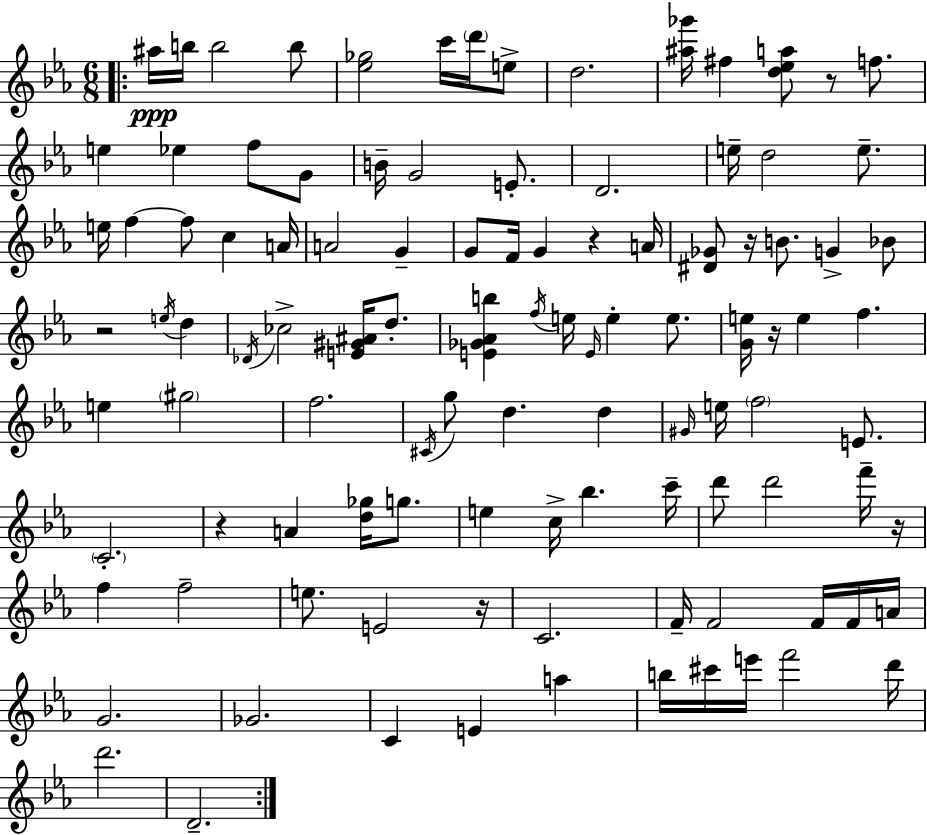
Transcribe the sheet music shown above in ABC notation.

X:1
T:
M:6/8
L:1/8
K:Cm
|: !ppp!^a/2 =b/2 =b4 =b | [e_g]4 c'/2 d'/2 !accent!=e | d6 | [^a_g']/2 ^f2 [de=a] z =f3/2 |
=e2 _e2 f G | !tenuto!=B/2 G4 .=E3/2 | D6 | !tenuto!=e/2 d4 !tenuto!=e3/2 |
=e/2 f2- f c2 =A/2 | =A4 !tenuto!G2 | G F/2 G2 z2 =A/2 | [^D_G] z/2 =B3/2 !accent!=G2 _B |
z4 {/=e/2} d2 | {/_D/2} !accent!_c4 [=E^G^A]/2 .=d3/2 | [=E_GA=b]2 {/f/2} =e/2 {=E/2} .=e2 =e3/2 | [G=e]/2 z/2 =e2 f3 |
=e2 ^g4 | f6 | {/^C/2} g d3 d2 | {^G/2} =e/2 f4 =E3/2 |
.C6 | z2 =A2 [d_g]/2 =g3/2 | =e2 !accent!c/2 b3 !tenuto!c'/2 | d' d'4 !tenuto!f'/2 z/2 |
f2 !tenuto!f4 | =e3/2 =E4 z/2 | C6 | !tenuto!F/2 F4 F/2 F/2 =A/2 |
G6 | _G6 | C2 =E2 =a2 | =b/2 ^c'/2 =e'/2 f'4 d'/2 |
d'6 | !tenuto!D6 :|